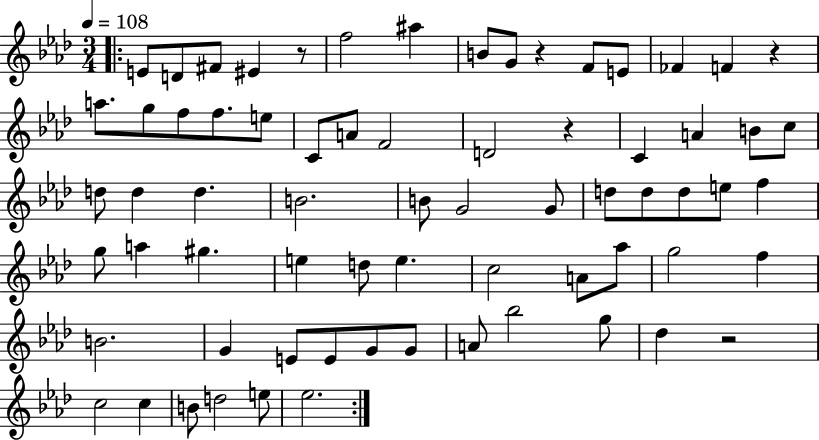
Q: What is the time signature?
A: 3/4